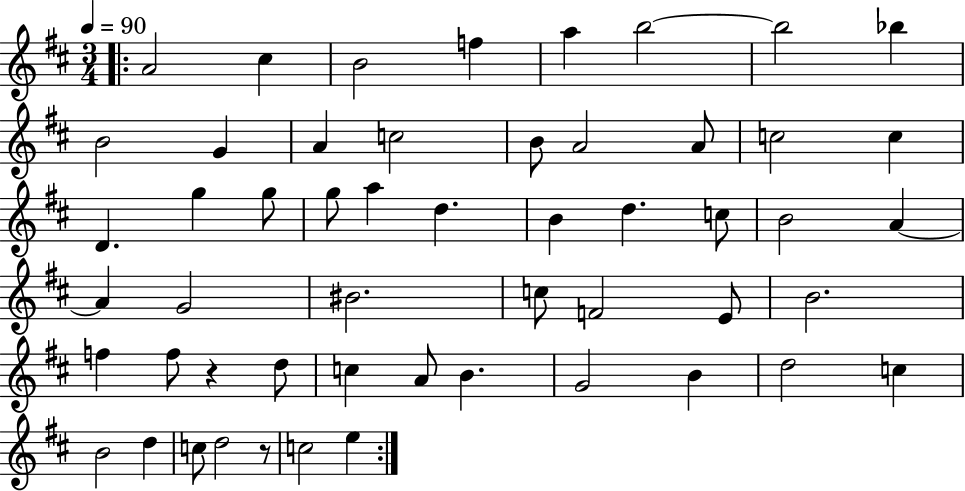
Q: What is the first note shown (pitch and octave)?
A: A4